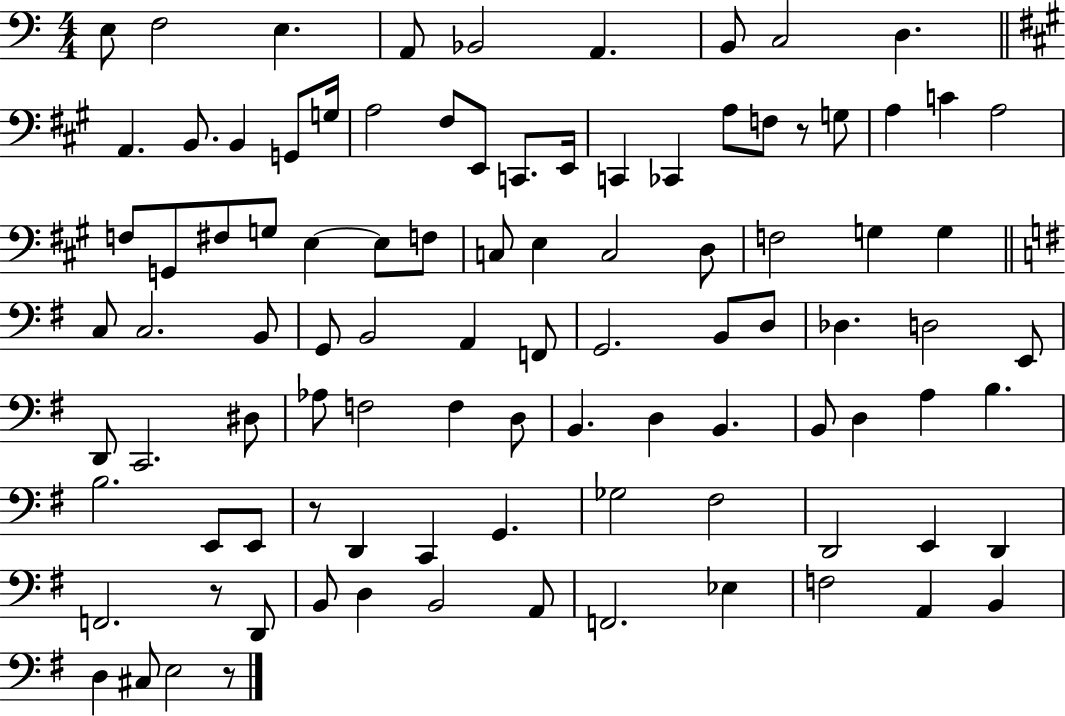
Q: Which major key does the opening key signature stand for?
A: C major